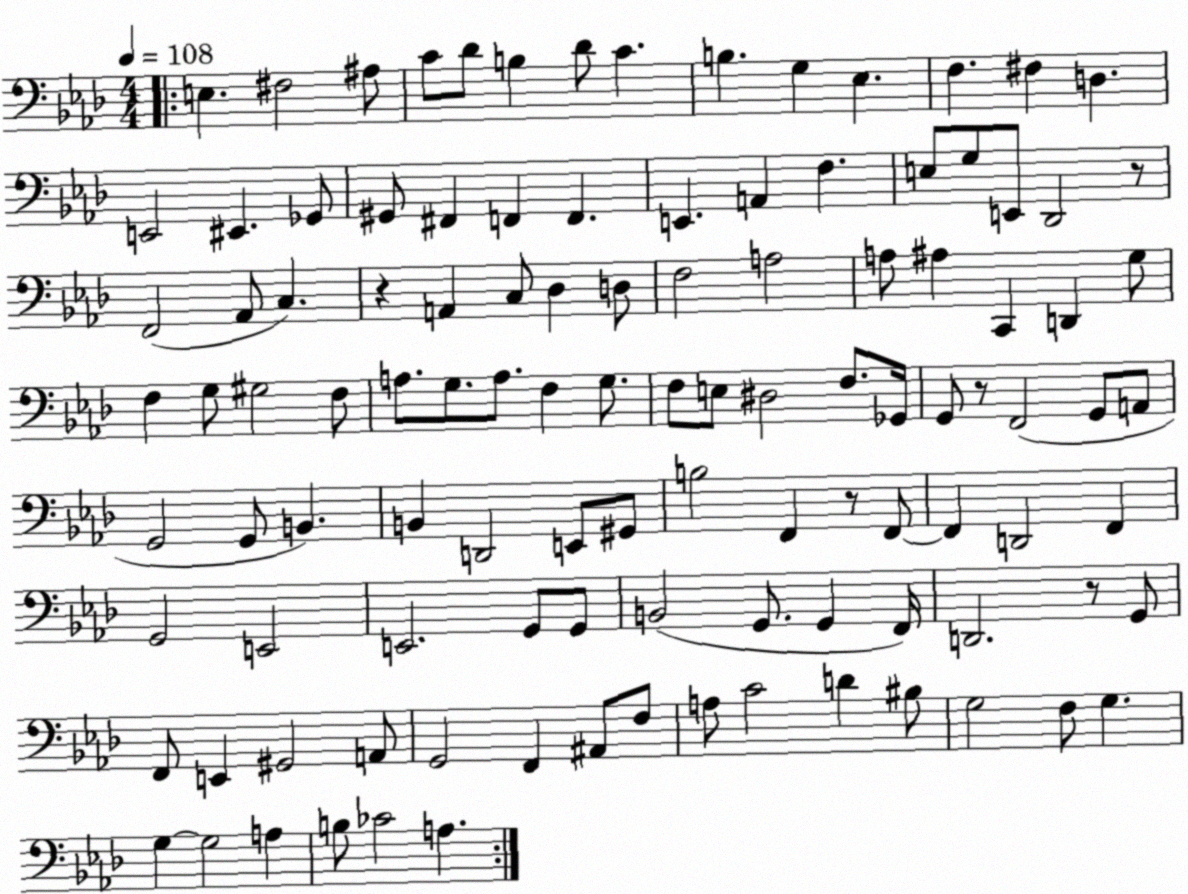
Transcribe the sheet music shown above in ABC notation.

X:1
T:
M:4/4
L:1/8
Q:1/4=108
K:Ab clef=bass
|: =E,3 ^F,4 ^A, | C D =B,2 D C3 | =B,3 G,2 E,3 | F,3 ^F,2 =D,3 |
=E,,4 ^E,,3 _G,, | ^G,, ^F,,2 =F,,2 =F,,3 | =E,,3 =A,,2 F,3 | =E, G, =E,, D,,4 z |
(F,,4 A,, C,3) | z2 =A,,2 C, D,2 =D, | F,4 =A,4 | =A, ^A,2 C,,2 =D,,2 G, |
F,2 G, ^G,4 F, | =A,3/2 G,3/2 =A,3/2 F,2 G,3/2 | F, =E, ^D,4 F,3/2 _G,,/2 | G,, z (F,,4 G,, =A,, |
G,,4 G,, =B,,3) | =B,,2 =D,,4 =E,, ^G,, | =B,4 F,,2 z F,,- | F,,2 =D,,4 F,,2 |
G,,4 =E,,4 | =E,,6 G,, G,, | (=B,,4 G,,3/2 G,,2 F,,/2) | =D,,6 z G,, |
F,, =E,,2 ^G,,4 =A,, | G,,4 F,,2 ^A,, F, | =A, C4 =D2 ^B, | G,4 F, G,3 |
G,2- G,4 =A,2 | =B, _C4 =A,3 :|